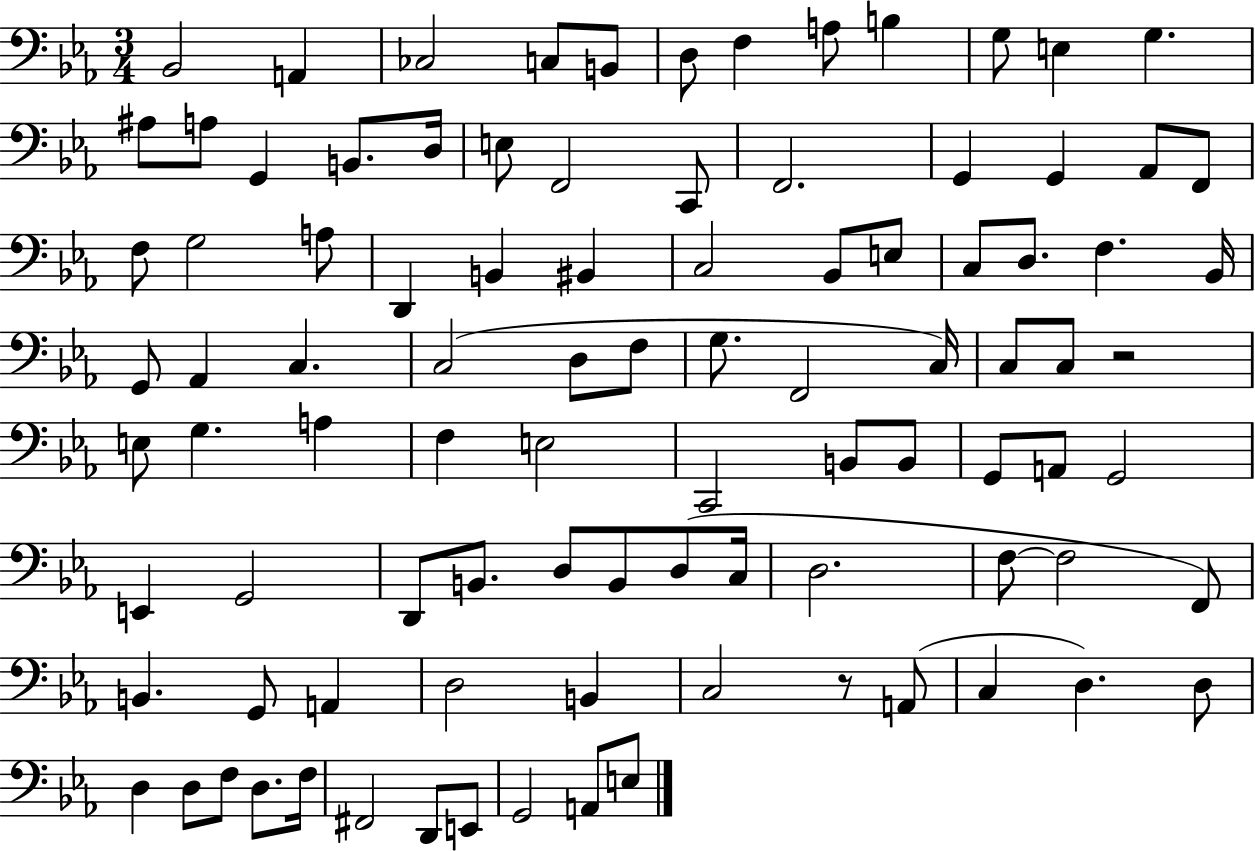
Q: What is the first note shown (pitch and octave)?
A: Bb2